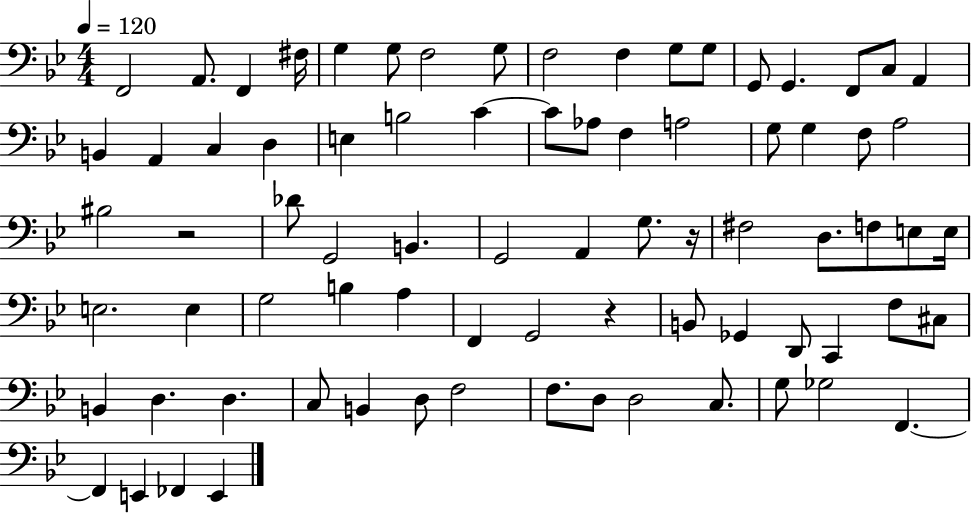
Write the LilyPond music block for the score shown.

{
  \clef bass
  \numericTimeSignature
  \time 4/4
  \key bes \major
  \tempo 4 = 120
  f,2 a,8. f,4 fis16 | g4 g8 f2 g8 | f2 f4 g8 g8 | g,8 g,4. f,8 c8 a,4 | \break b,4 a,4 c4 d4 | e4 b2 c'4~ | c'8 aes8 f4 a2 | g8 g4 f8 a2 | \break bis2 r2 | des'8 g,2 b,4. | g,2 a,4 g8. r16 | fis2 d8. f8 e8 e16 | \break e2. e4 | g2 b4 a4 | f,4 g,2 r4 | b,8 ges,4 d,8 c,4 f8 cis8 | \break b,4 d4. d4. | c8 b,4 d8 f2 | f8. d8 d2 c8. | g8 ges2 f,4.~ | \break f,4 e,4 fes,4 e,4 | \bar "|."
}